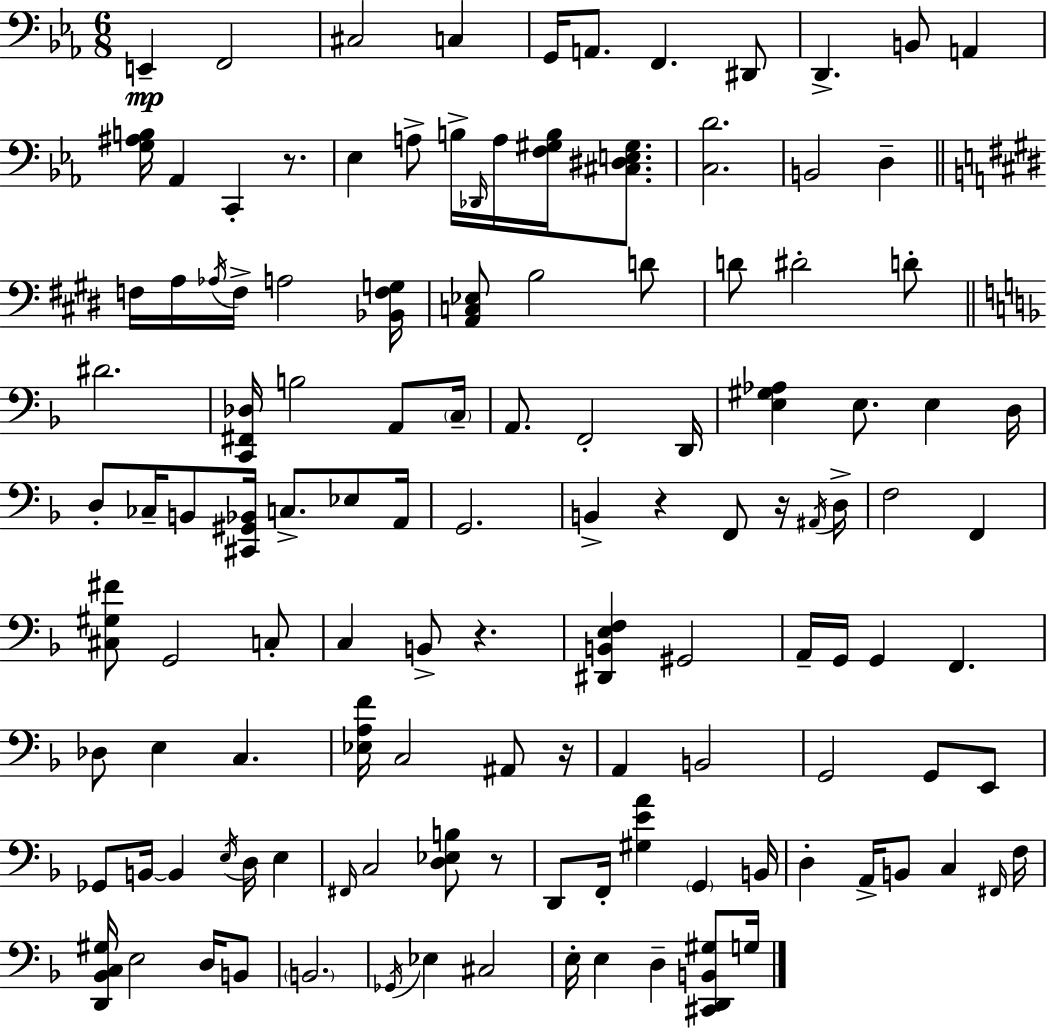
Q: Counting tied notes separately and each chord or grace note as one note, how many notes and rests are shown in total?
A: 123